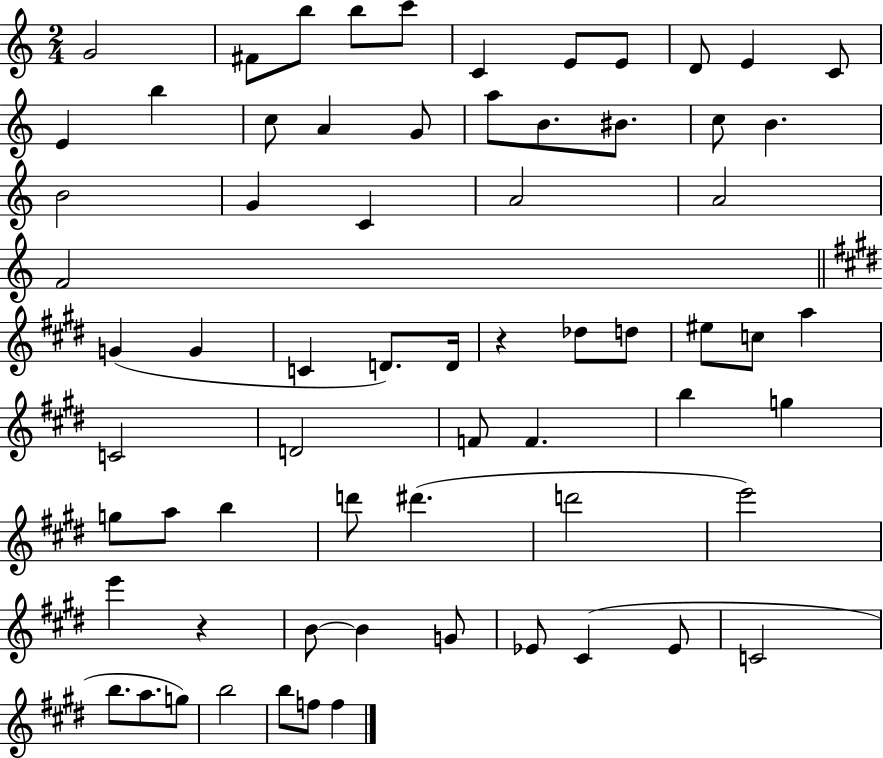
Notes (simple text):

G4/h F#4/e B5/e B5/e C6/e C4/q E4/e E4/e D4/e E4/q C4/e E4/q B5/q C5/e A4/q G4/e A5/e B4/e. B#4/e. C5/e B4/q. B4/h G4/q C4/q A4/h A4/h F4/h G4/q G4/q C4/q D4/e. D4/s R/q Db5/e D5/e E#5/e C5/e A5/q C4/h D4/h F4/e F4/q. B5/q G5/q G5/e A5/e B5/q D6/e D#6/q. D6/h E6/h E6/q R/q B4/e B4/q G4/e Eb4/e C#4/q Eb4/e C4/h B5/e. A5/e. G5/e B5/h B5/e F5/e F5/q